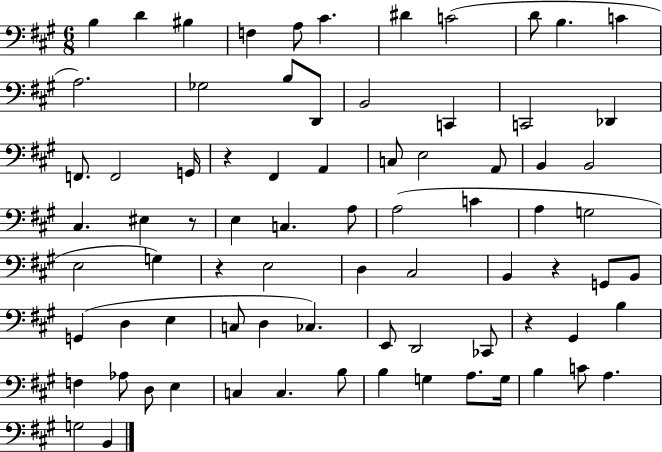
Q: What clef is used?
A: bass